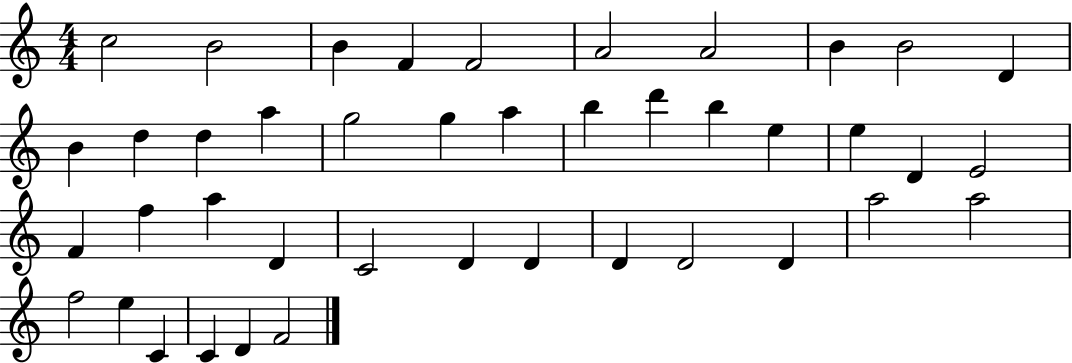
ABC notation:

X:1
T:
M:4/4
L:1/8
K:C
c4 B4 | B2 F2 F4 | A4 A4 | B2 B4 D2 |
B2 d2 d2 a2 | g4 g2 a2 | b2 d'2 b2 e2 | e2 D2 E4 |
F2 f2 a2 D2 | C4 D2 D2 | D2 D4 D2 | a4 a4 |
f4 e2 C2 | C2 D2 F4 |]